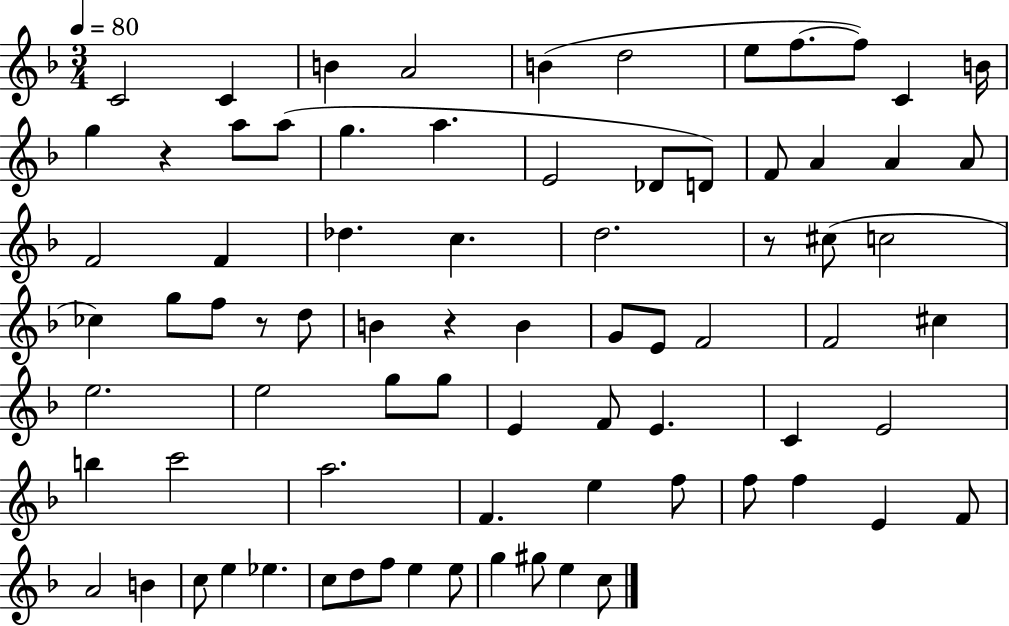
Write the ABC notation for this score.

X:1
T:
M:3/4
L:1/8
Q:1/4=80
K:F
C4 C2 | =B2 A4 | (=B2 d4 | e f3/2- f) C2 =B/2 |
g2 z2 a (a | g3 a3 | E4 _D =D) | F A2 A2 A |
F4 F2 | _d3 c3 | d6 | z (^c =c4 |
_c2) g f z d | =B2 z2 =B2 | G E F4 | F4 ^c2 |
e6 | e4 g g | E2 F E3 | C2 E4 |
=b2 c'4 | a6 | F3 e2 f | f f2 E2 F |
A4 =B2 | c e2 _e3 | c d f e2 e | g2 ^g e2 c |]